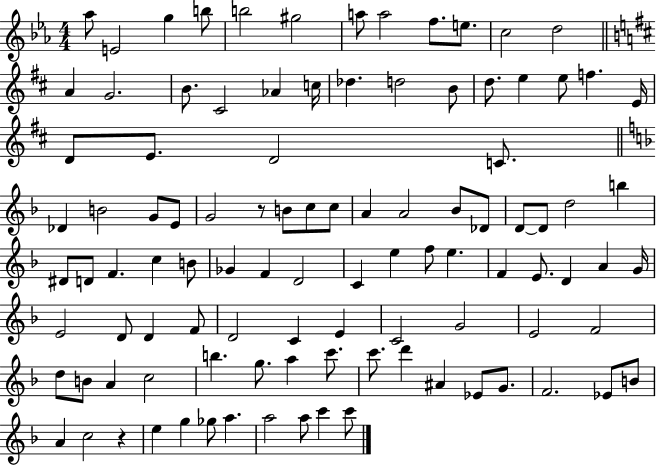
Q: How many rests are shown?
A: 2